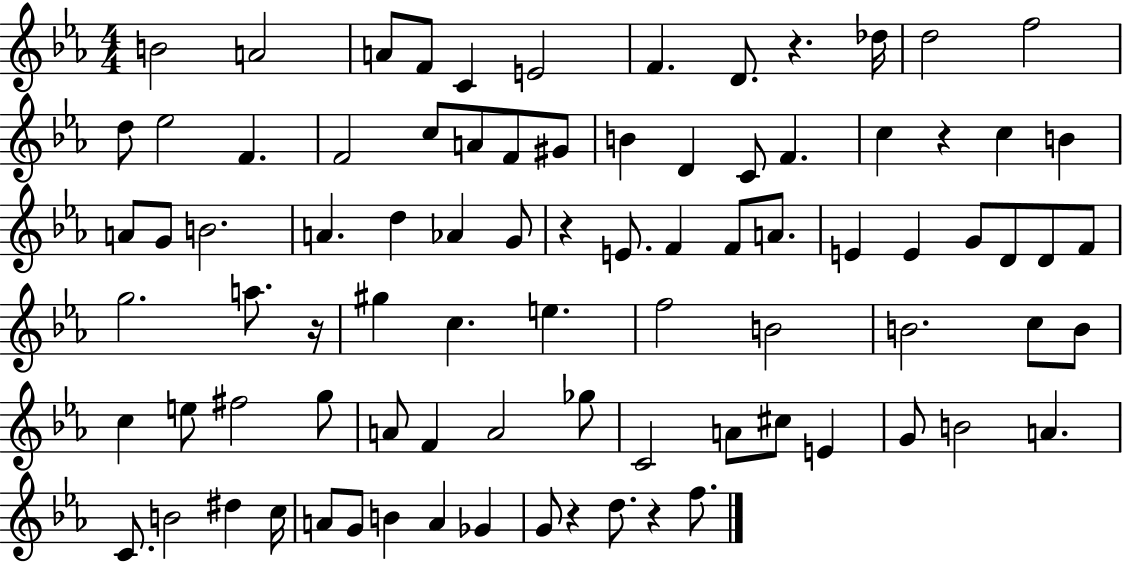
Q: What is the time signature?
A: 4/4